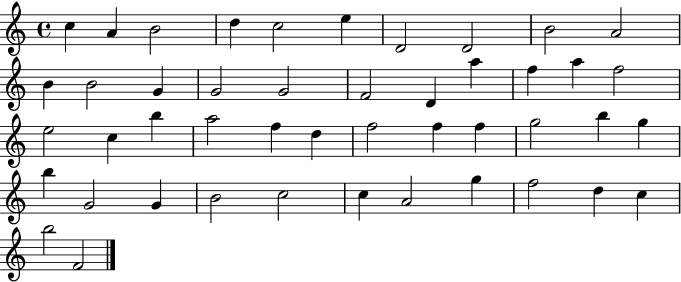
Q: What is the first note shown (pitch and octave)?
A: C5